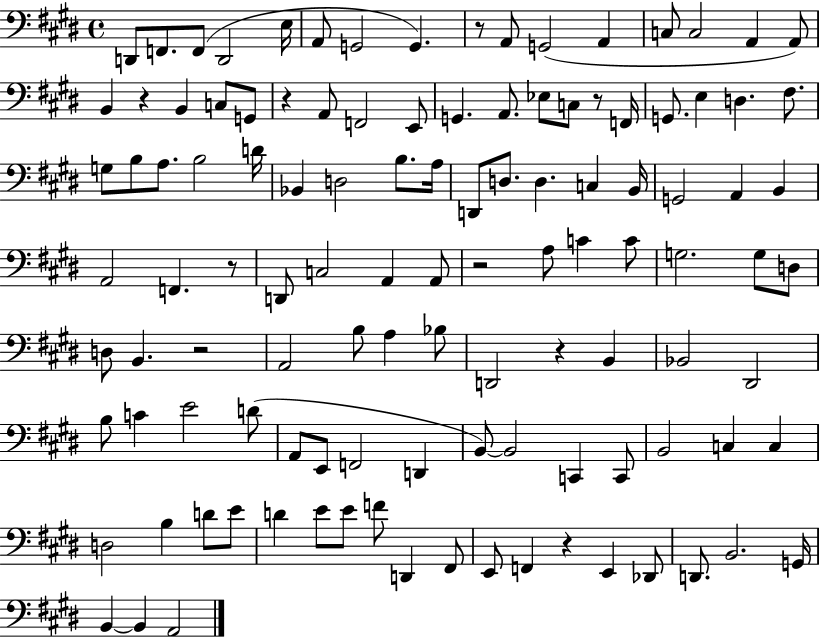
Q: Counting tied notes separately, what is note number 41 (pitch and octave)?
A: D2